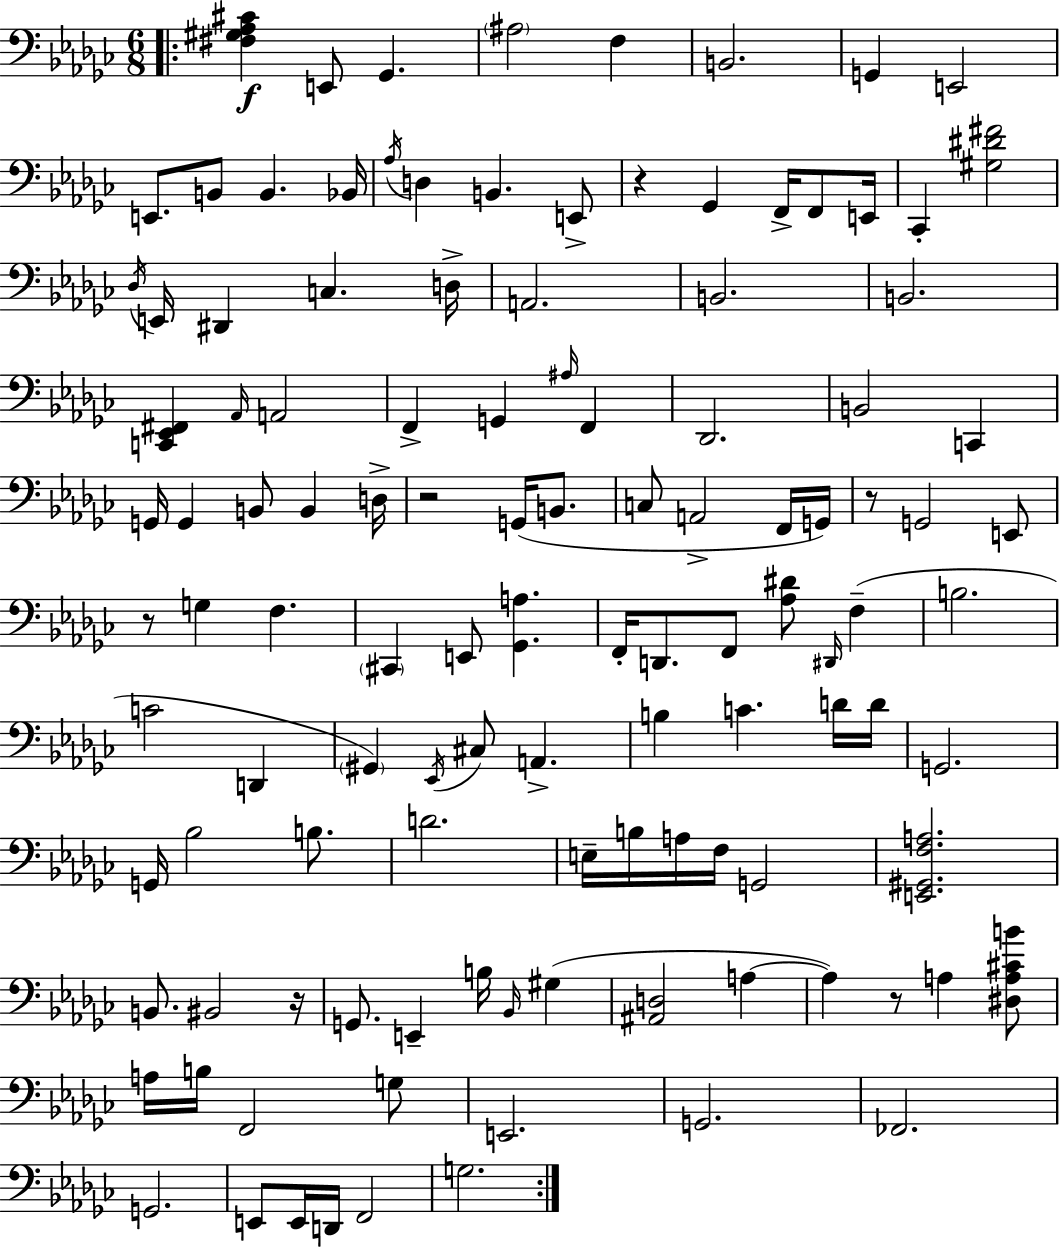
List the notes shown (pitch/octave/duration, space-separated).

[F#3,G#3,Ab3,C#4]/q E2/e Gb2/q. A#3/h F3/q B2/h. G2/q E2/h E2/e. B2/e B2/q. Bb2/s {Ab3/s} D3/q B2/q. E2/e R/q Gb2/q F2/s F2/e E2/s Cb2/q [G#3,D#4,F#4]/h {Db3/s} E2/s D#2/q C3/q. D3/s A2/h. B2/h. B2/h. [C2,Eb2,F#2]/q {Ab2/s} A2/h F2/q G2/q {A#3/s} F2/q Db2/h. B2/h C2/q G2/s G2/q B2/e B2/q D3/s R/h G2/s B2/e. C3/e A2/h F2/s G2/s R/e G2/h E2/e R/e G3/q F3/q. C#2/q E2/e [Gb2,A3]/q. F2/s D2/e. F2/e [Ab3,D#4]/e {D#2/s} F3/q B3/h. C4/h D2/q G#2/q {Eb2/s} C#3/e A2/q. B3/q C4/q. D4/s D4/s G2/h. G2/s Bb3/h B3/e. D4/h. E3/s B3/s A3/s F3/s G2/h [E2,G#2,F3,A3]/h. B2/e. B#2/h R/s G2/e. E2/q B3/s {Bb2/s} G#3/q [A#2,D3]/h A3/q A3/q R/e A3/q [D#3,A3,C#4,B4]/e A3/s B3/s F2/h G3/e E2/h. G2/h. Fb2/h. G2/h. E2/e E2/s D2/s F2/h G3/h.